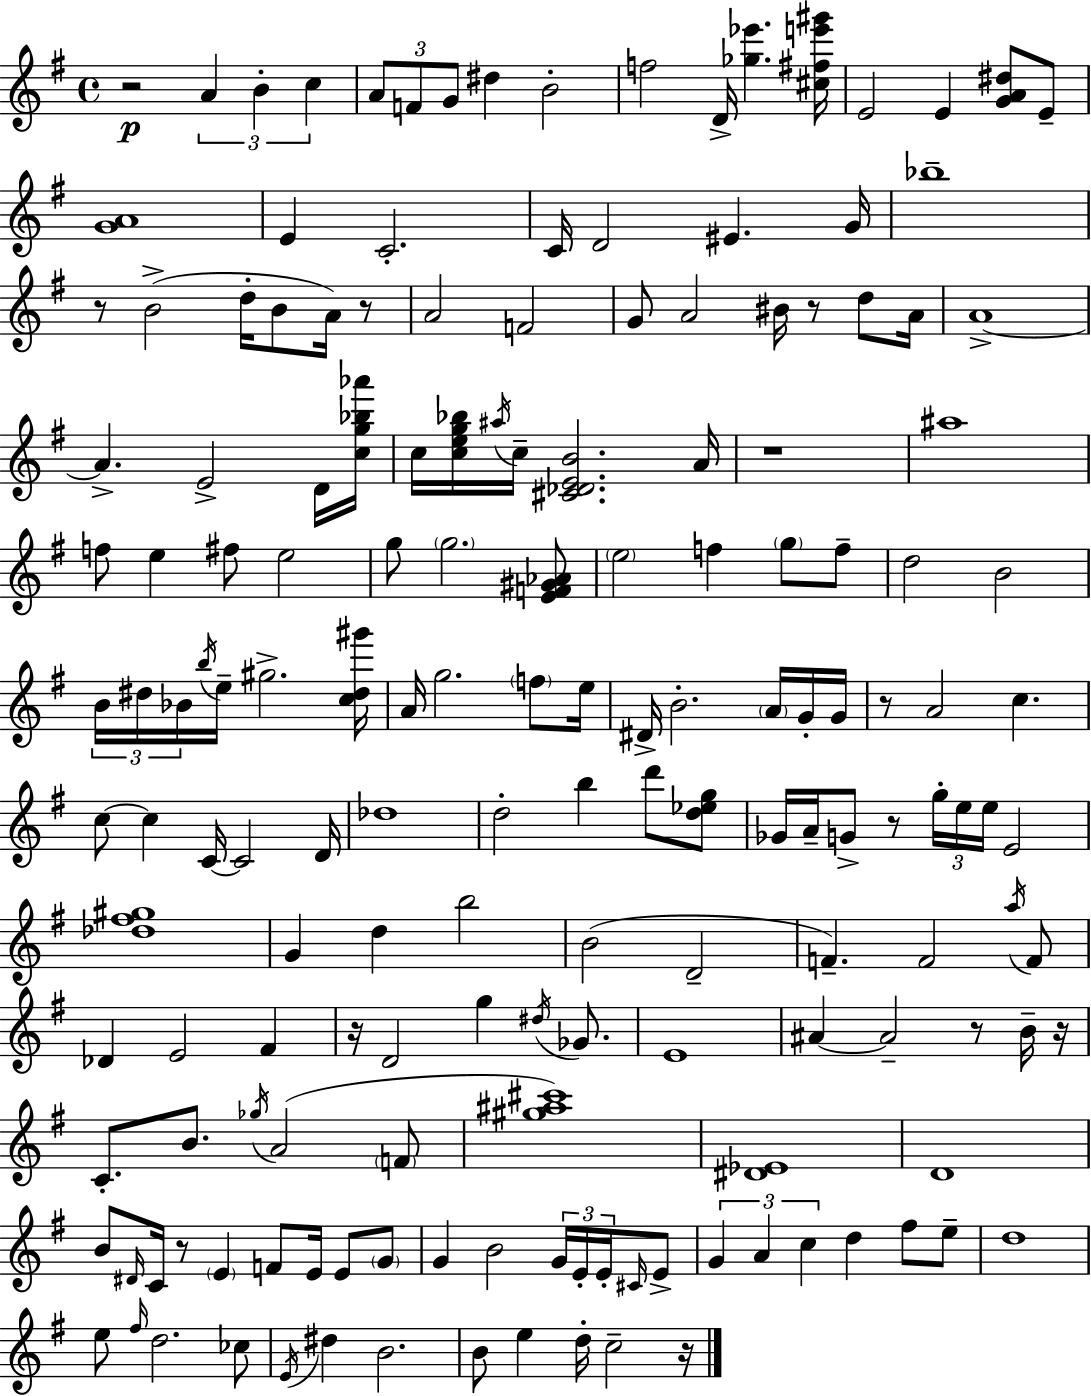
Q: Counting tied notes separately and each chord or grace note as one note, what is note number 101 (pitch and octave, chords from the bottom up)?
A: D4